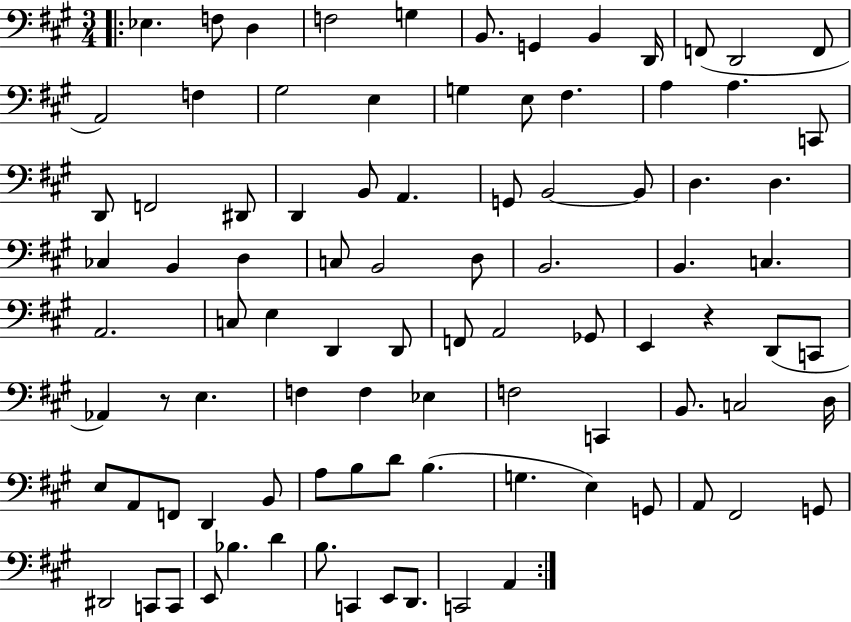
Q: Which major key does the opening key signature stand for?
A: A major